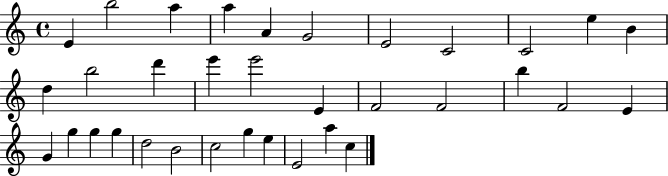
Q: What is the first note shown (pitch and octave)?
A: E4